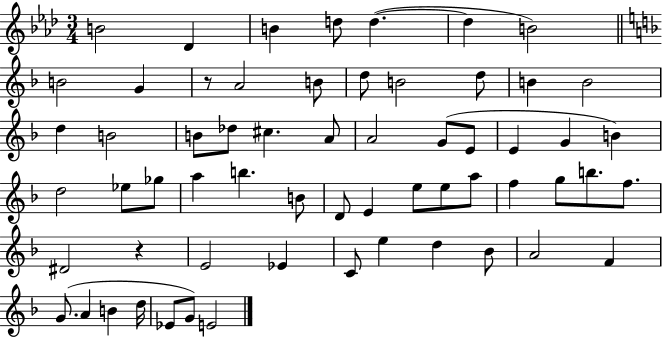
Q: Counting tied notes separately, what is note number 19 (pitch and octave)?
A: B4